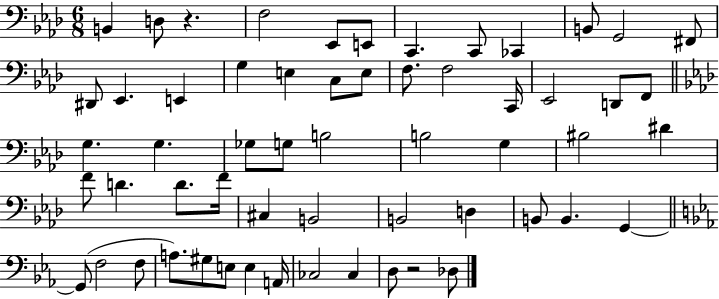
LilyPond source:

{
  \clef bass
  \numericTimeSignature
  \time 6/8
  \key aes \major
  b,4 d8 r4. | f2 ees,8 e,8 | c,4. c,8 ces,4 | b,8 g,2 fis,8 | \break dis,8 ees,4. e,4 | g4 e4 c8 e8 | f8. f2 c,16 | ees,2 d,8 f,8 | \break \bar "||" \break \key aes \major g4. g4. | ges8 g8 b2 | b2 g4 | bis2 dis'4 | \break f'8 d'4. d'8. f'16 | cis4 b,2 | b,2 d4 | b,8 b,4. g,4~ | \break \bar "||" \break \key ees \major g,8( f2 f8 | a8.) gis8 e8 e4 a,16 | ces2 ces4 | d8 r2 des8 | \break \bar "|."
}